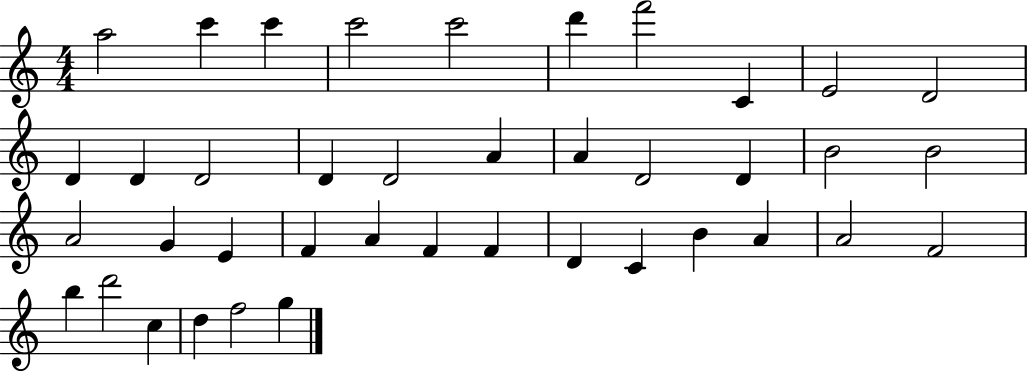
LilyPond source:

{
  \clef treble
  \numericTimeSignature
  \time 4/4
  \key c \major
  a''2 c'''4 c'''4 | c'''2 c'''2 | d'''4 f'''2 c'4 | e'2 d'2 | \break d'4 d'4 d'2 | d'4 d'2 a'4 | a'4 d'2 d'4 | b'2 b'2 | \break a'2 g'4 e'4 | f'4 a'4 f'4 f'4 | d'4 c'4 b'4 a'4 | a'2 f'2 | \break b''4 d'''2 c''4 | d''4 f''2 g''4 | \bar "|."
}